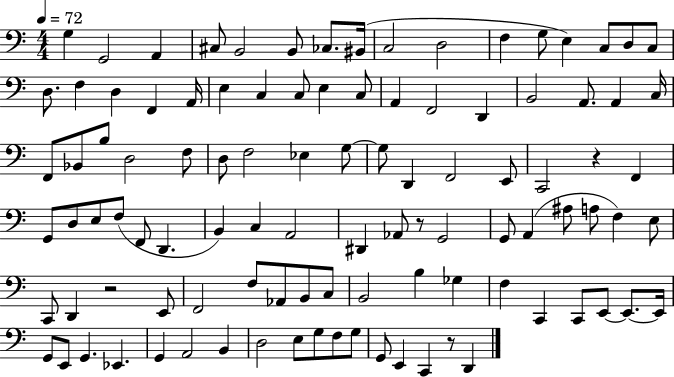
G3/q G2/h A2/q C#3/e B2/h B2/e Cb3/e. B#2/s C3/h D3/h F3/q G3/e E3/q C3/e D3/e C3/e D3/e. F3/q D3/q F2/q A2/s E3/q C3/q C3/e E3/q C3/e A2/q F2/h D2/q B2/h A2/e. A2/q C3/s F2/e Bb2/e B3/e D3/h F3/e D3/e F3/h Eb3/q G3/e G3/e D2/q F2/h E2/e C2/h R/q F2/q G2/e D3/e E3/e F3/e F2/e D2/q. B2/q C3/q A2/h D#2/q Ab2/e R/e G2/h G2/e A2/q A#3/e A3/e F3/q E3/e C2/e D2/q R/h E2/e F2/h F3/e Ab2/e B2/e C3/e B2/h B3/q Gb3/q F3/q C2/q C2/e E2/e E2/e. E2/s G2/e E2/e G2/q. Eb2/q. G2/q A2/h B2/q D3/h E3/e G3/e F3/e G3/e G2/e E2/q C2/q R/e D2/q